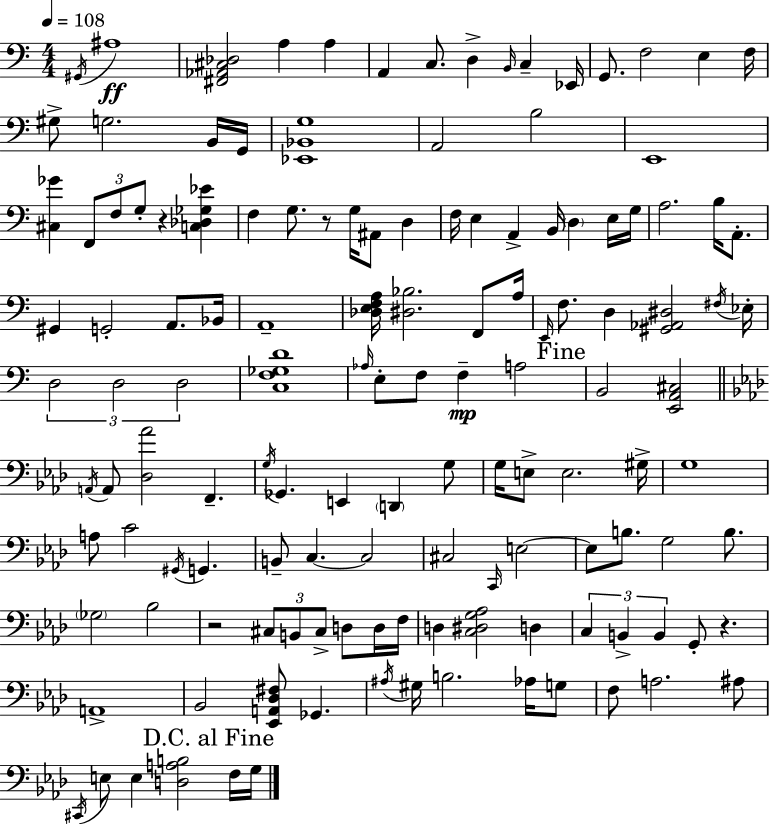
{G#2/s} A#3/w [F#2,Ab2,C#3,Db3]/h A3/q A3/q A2/q C3/e. D3/q {B2/s} C3/q Eb2/s G2/e. F3/h E3/q F3/s G#3/e G3/h. B2/s G2/s [Eb2,Bb2,G3]/w A2/h B3/h E2/w [C#3,Gb4]/q 3(F2/e F3/e G3/e) R/q [C3,Db3,Gb3,Eb4]/q F3/q G3/e. R/e G3/s A#2/e D3/q F3/s E3/q A2/q B2/s D3/q E3/s G3/s A3/h. B3/s A2/e. G#2/q G2/h A2/e. Bb2/s A2/w [Db3,E3,F3,A3]/s [D#3,Bb3]/h. F2/e A3/s {E2/s} F3/e. D3/q [G#2,Ab2,D#3]/h {F#3/s} Eb3/s 3(D3/h D3/h D3/h) [C3,F3,Gb3,D4]/w {Ab3/s} E3/e F3/e F3/q A3/h B2/h [E2,A2,C#3]/h {A2/s} A2/e [Db3,Ab4]/h F2/q. {G3/s} Gb2/q. E2/q D2/q G3/e G3/s E3/e E3/h. G#3/s G3/w A3/e C4/h {G#2/s} G2/q. B2/e C3/q. C3/h C#3/h {C2/s} E3/h E3/e B3/e. G3/h B3/e. Gb3/h Bb3/h R/h 3(C#3/e B2/e C#3/e) D3/e D3/s F3/s D3/q [C3,D#3,G3,Ab3]/h D3/q 3(C3/q B2/q B2/q) G2/e R/q. A2/w Bb2/h [Eb2,A2,Db3,F#3]/e Gb2/q. {A#3/s} G#3/s B3/h. Ab3/s G3/e F3/e A3/h. A#3/e {C#2/s} E3/e E3/q [D3,A3,B3]/h F3/s G3/s